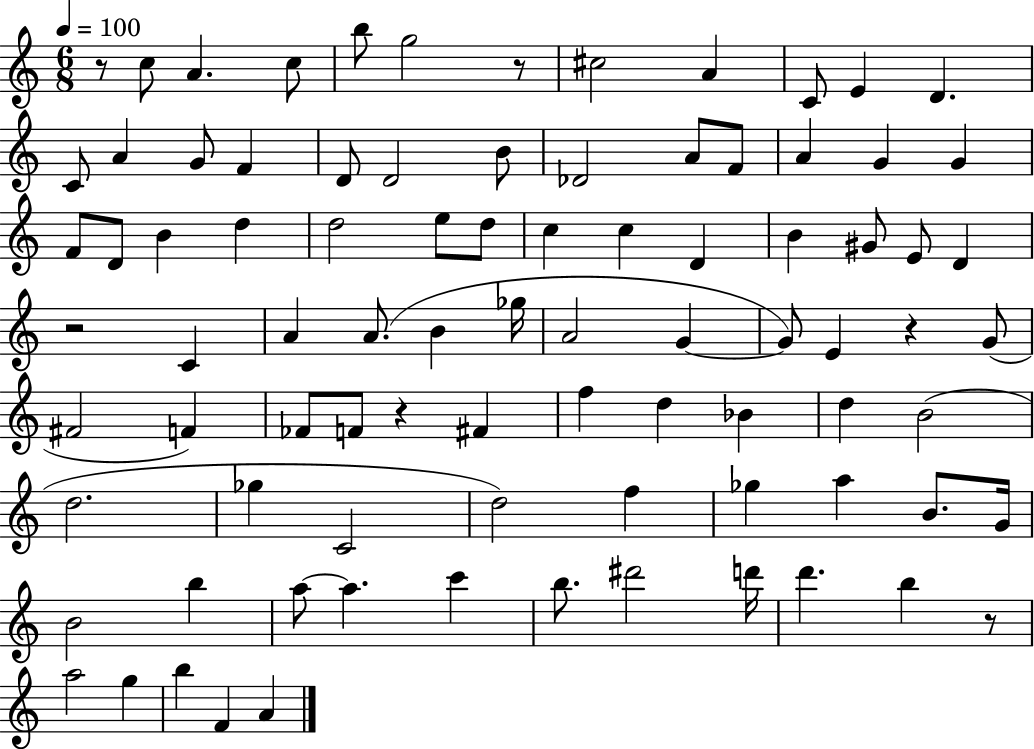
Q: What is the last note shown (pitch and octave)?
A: A4